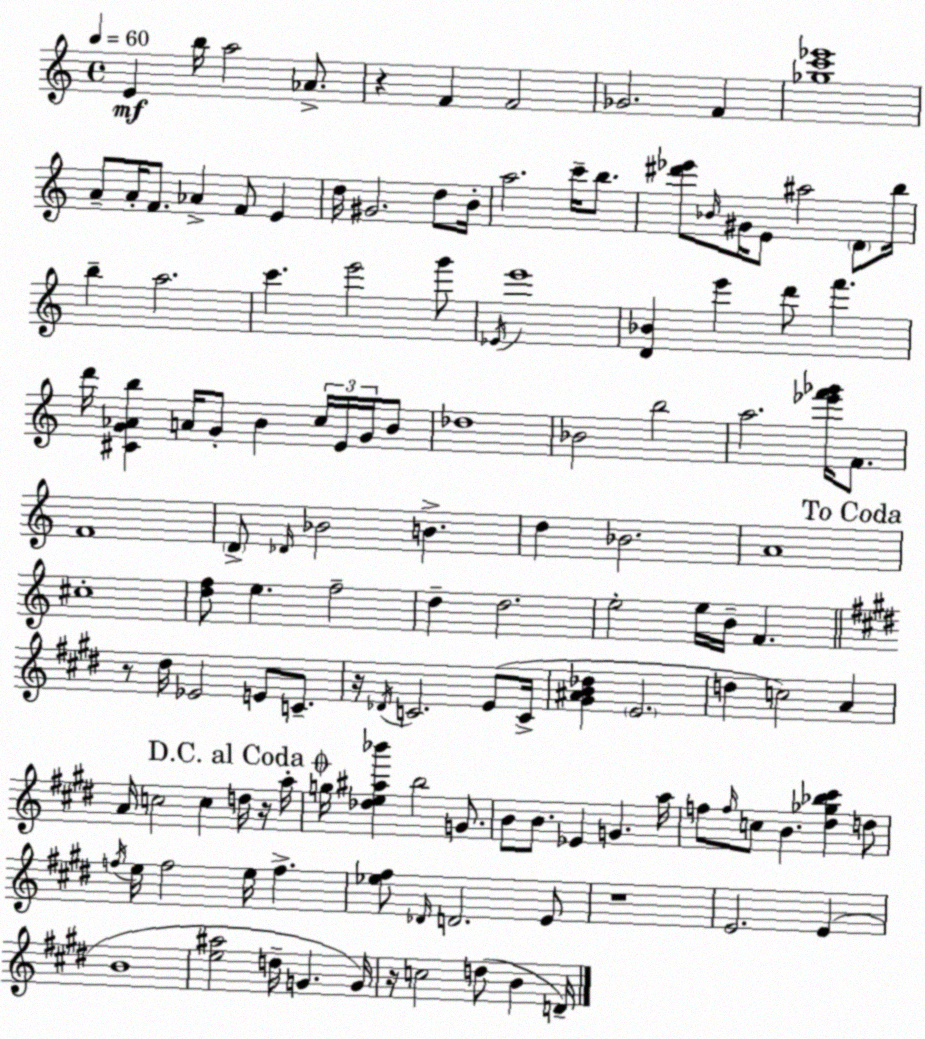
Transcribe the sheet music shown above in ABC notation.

X:1
T:
M:C
L:1/8
Q:1/4=60
K:Am
!mf!E2 b/2 a4 !accent!_A3/2 | z2 F2 F4 | _G6 F2 | [_gc'_e']8 |
!tenuto!A .A/2 F3/2 !accent!_A2 F E2 | d/2 ^G6 d .B/2 | a6 !tenuto!c'/2 b3/2 | [^d'_e'] {_B/2} ^G/2 =E ^a4 =D =b/2 |
!tenuto!b2 a6 | c'3 e'4 g' | {/_E/2} =e'8 | [D_B]2 e'2 d' f'3 |
d'/2 [^CG_Ab]2 =A/2 .G B2 (3=c/2 E/2 G/2 B | _d8 | _B4 =b4 | a6 [_e'f'_g']/2 F3/2 |
F8 | !accent!D {_D/2} _B4 !accent!=B3 | d2 _B6 | A8 "^To Coda"|
.^c8 | [df] e3 !tenuto!f4 | !tenuto!d2 d6 | .e4 e/2 !tenuto!B/2 F3 ||
K:E
z d/2 _E4 =E !tenuto!=C3/2 | z/2 {/_D/2} =C6 (E !accent!=C/2 | [G^AB_d]2 E6 | =d2 =c4) A2 |
A/2 =c4 =c2 =d/2 z/2 .a/2 "^D.C. al Coda"| !coda!=g/2 [_de^a_b']2 =b4 =G3/2 | B B3/2 _E2 =G3 a/2 | =f {=f/2} =c B3 [d_g_b^c']2 =d |
{/=f/2} e/2 =f4 e/2 !accent!=f3 | [_ef] {_D/2} =D6 =E | z8 | E6 (E2 |
B8 | [e^a]4 !tenuto!=d/2 =G3 =G/2) | z/2 =c4 (=d B2 !tenuto!=D/2) |]